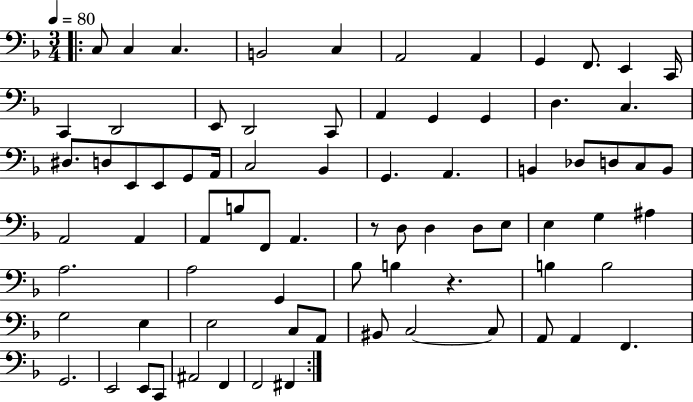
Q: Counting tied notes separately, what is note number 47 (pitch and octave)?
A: E3